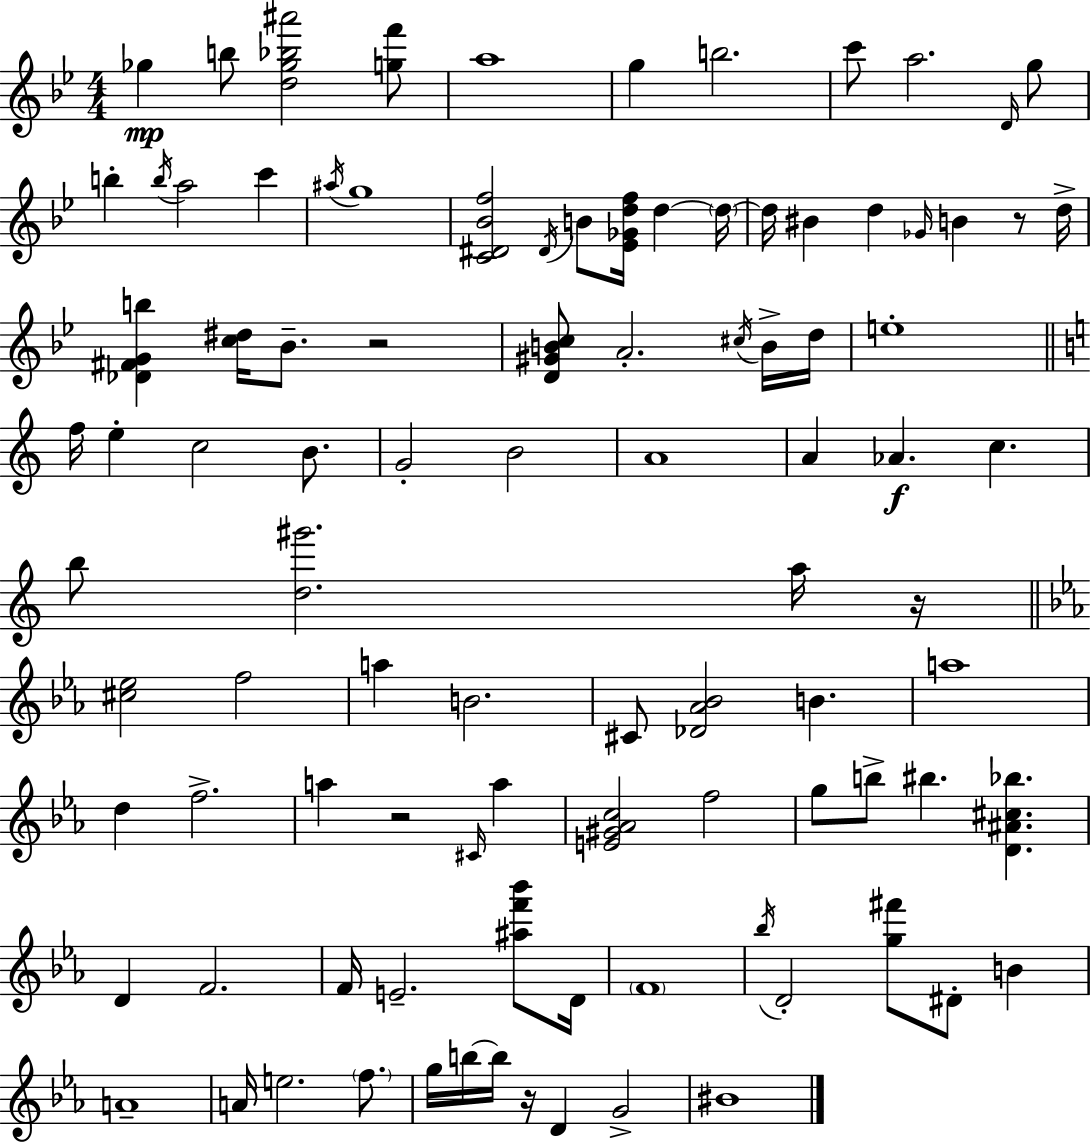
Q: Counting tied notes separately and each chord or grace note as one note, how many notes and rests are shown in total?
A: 97